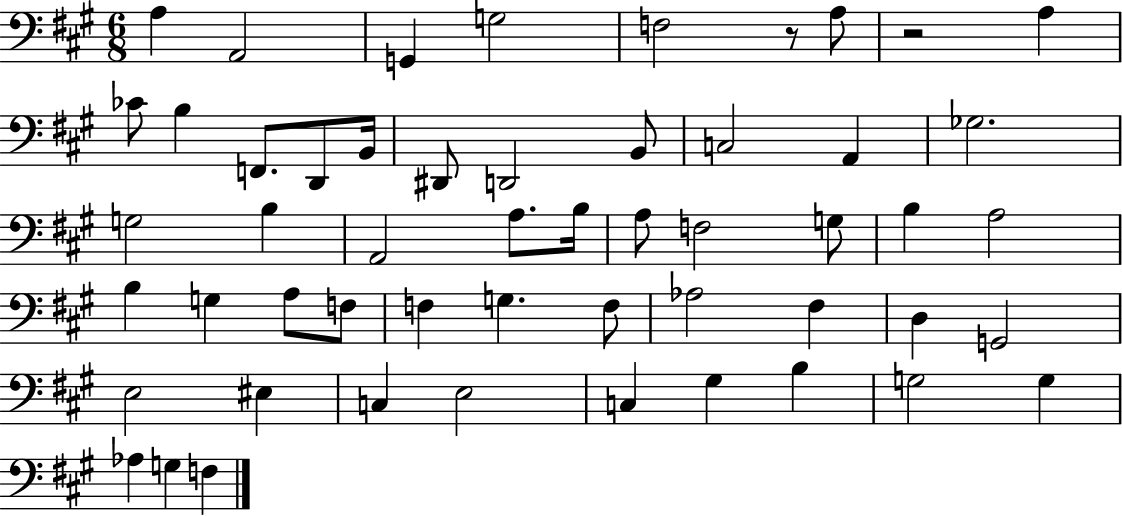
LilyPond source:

{
  \clef bass
  \numericTimeSignature
  \time 6/8
  \key a \major
  a4 a,2 | g,4 g2 | f2 r8 a8 | r2 a4 | \break ces'8 b4 f,8. d,8 b,16 | dis,8 d,2 b,8 | c2 a,4 | ges2. | \break g2 b4 | a,2 a8. b16 | a8 f2 g8 | b4 a2 | \break b4 g4 a8 f8 | f4 g4. f8 | aes2 fis4 | d4 g,2 | \break e2 eis4 | c4 e2 | c4 gis4 b4 | g2 g4 | \break aes4 g4 f4 | \bar "|."
}